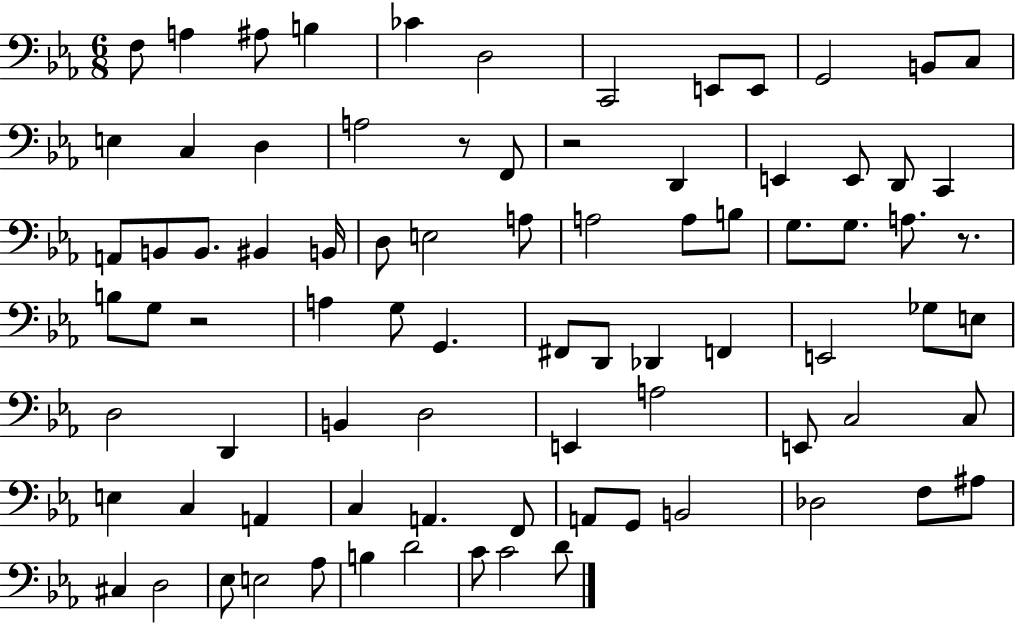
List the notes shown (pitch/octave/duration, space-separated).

F3/e A3/q A#3/e B3/q Cb4/q D3/h C2/h E2/e E2/e G2/h B2/e C3/e E3/q C3/q D3/q A3/h R/e F2/e R/h D2/q E2/q E2/e D2/e C2/q A2/e B2/e B2/e. B#2/q B2/s D3/e E3/h A3/e A3/h A3/e B3/e G3/e. G3/e. A3/e. R/e. B3/e G3/e R/h A3/q G3/e G2/q. F#2/e D2/e Db2/q F2/q E2/h Gb3/e E3/e D3/h D2/q B2/q D3/h E2/q A3/h E2/e C3/h C3/e E3/q C3/q A2/q C3/q A2/q. F2/e A2/e G2/e B2/h Db3/h F3/e A#3/e C#3/q D3/h Eb3/e E3/h Ab3/e B3/q D4/h C4/e C4/h D4/e